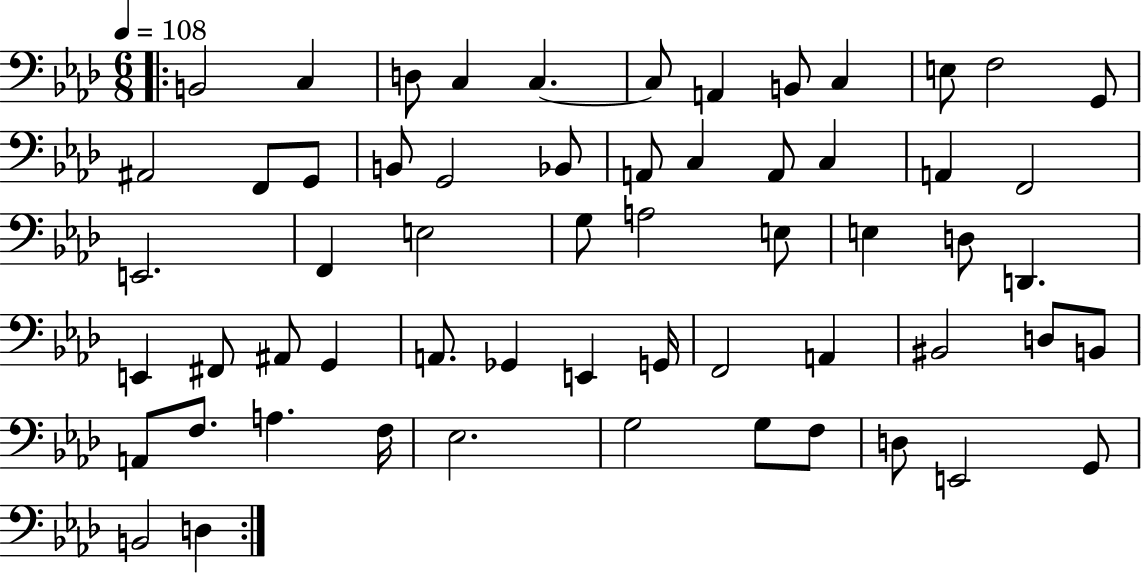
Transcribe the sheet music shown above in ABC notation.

X:1
T:
M:6/8
L:1/8
Q:1/4=108
K:Ab clef=bass
|: =B,,4 C,2 | =D, C,2 C,3- | C, =A,,2 =B,, C,2 | =E, F,4 G,, |
^A,,4 F,, G,, | =B,, G,,4 _B,, | =A,, C,2 =A,, C,2 | =A,,2 F,,4 |
=E,,6 | F,,2 =E,4 | G, =A,4 =E, | =E,2 =D, =D,,3 |
=E,,2 ^F,, ^A,, G,,2 | =A,,3/2 _G,,2 =E,,2 =G,,/2 | F,,4 =A,,2 | ^B,,4 =D, =B,, |
=A,, F,3/2 =A,3 F,/2 | E,6 | G,4 G, F, | =D, =E,,4 G,, |
=B,,4 =D,2 :|